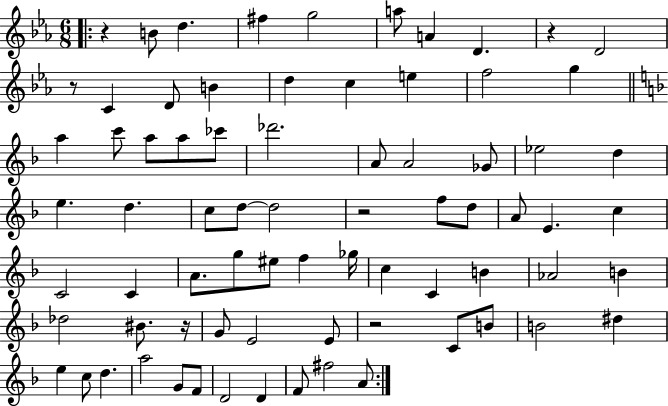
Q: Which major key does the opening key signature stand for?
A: Eb major